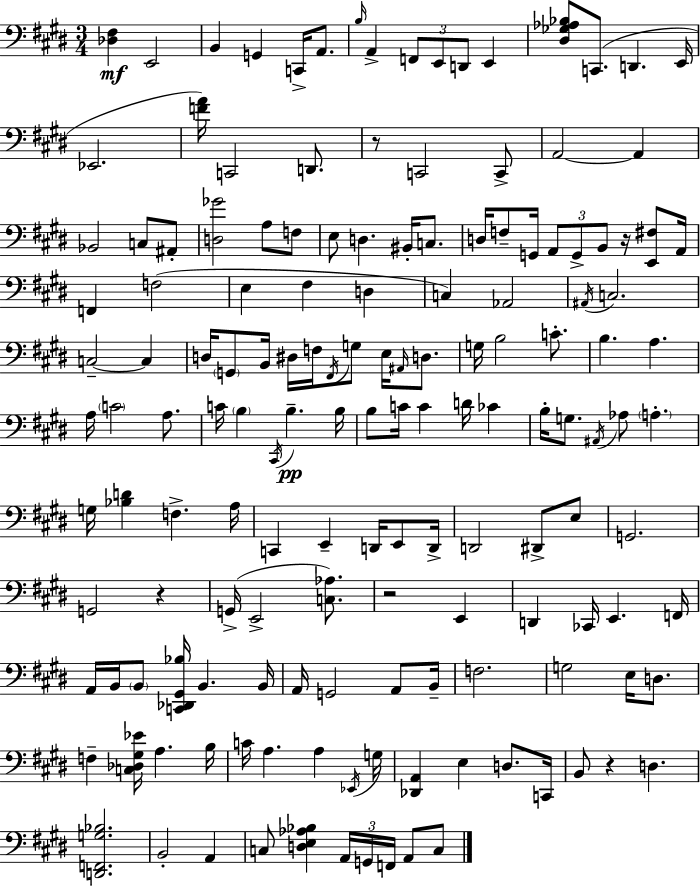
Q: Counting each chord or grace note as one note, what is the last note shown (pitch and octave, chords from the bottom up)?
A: C3